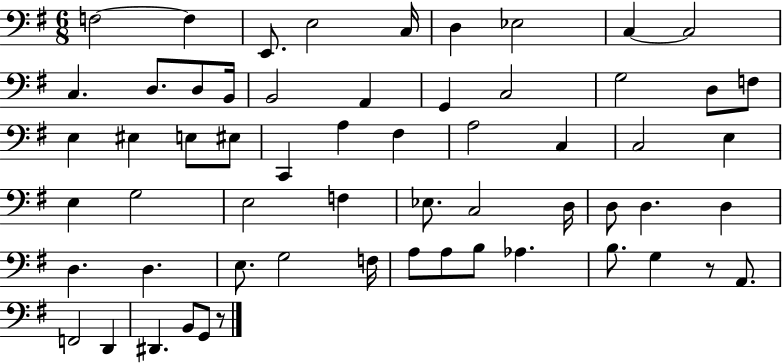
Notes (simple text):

F3/h F3/q E2/e. E3/h C3/s D3/q Eb3/h C3/q C3/h C3/q. D3/e. D3/e B2/s B2/h A2/q G2/q C3/h G3/h D3/e F3/e E3/q E#3/q E3/e E#3/e C2/q A3/q F#3/q A3/h C3/q C3/h E3/q E3/q G3/h E3/h F3/q Eb3/e. C3/h D3/s D3/e D3/q. D3/q D3/q. D3/q. E3/e. G3/h F3/s A3/e A3/e B3/e Ab3/q. B3/e. G3/q R/e A2/e. F2/h D2/q D#2/q. B2/e G2/e R/e